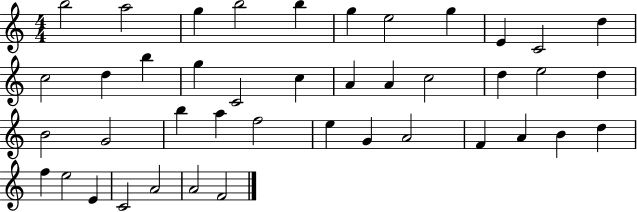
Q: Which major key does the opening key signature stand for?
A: C major